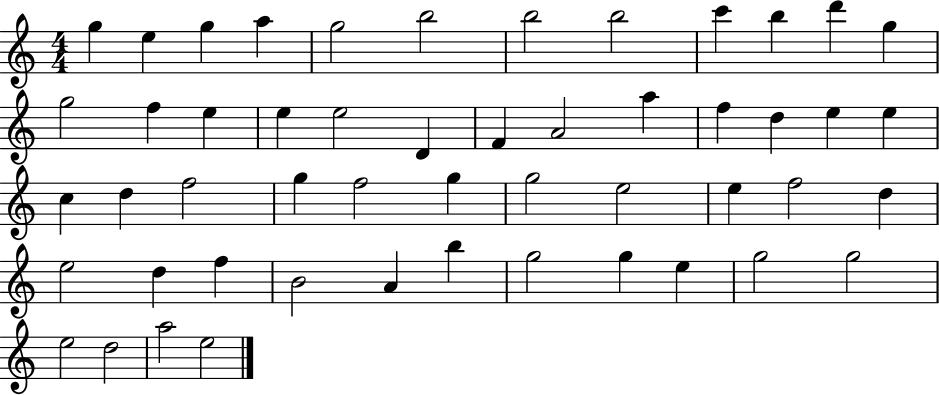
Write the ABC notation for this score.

X:1
T:
M:4/4
L:1/8
K:C
g2 e2 g2 a2 | g4 b4 | b4 b4 | c'2 b2 d'2 g2 |
g4 f2 e2 | e2 e4 D2 | F2 A4 a2 | f2 d2 e2 e2 |
c2 d2 f4 | g2 f4 g2 | g4 e4 | e2 f4 d2 |
e4 d2 f2 | B4 A2 b2 | g4 g2 e2 | g4 g4 |
e4 d4 | a4 e4 |]